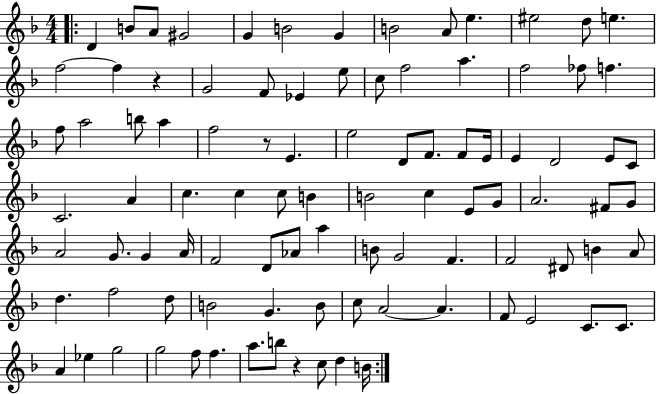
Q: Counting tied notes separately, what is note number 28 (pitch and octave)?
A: B5